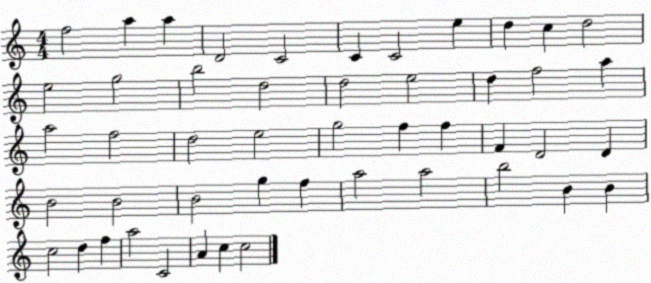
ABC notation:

X:1
T:
M:4/4
L:1/8
K:C
f4 a2 a2 | D4 C4 | C2 C4 e2 | d2 c2 d4 |
e4 g4 | b4 d4 | d4 e4 | d2 f4 a2 |
a4 f4 | d4 e4 | g4 f2 f2 | F2 D4 D2 |
B4 B4 | B4 g2 f2 | a4 a4 | b4 B2 B2 |
c4 d2 f2 | a4 C4 | A2 c2 c4 |]